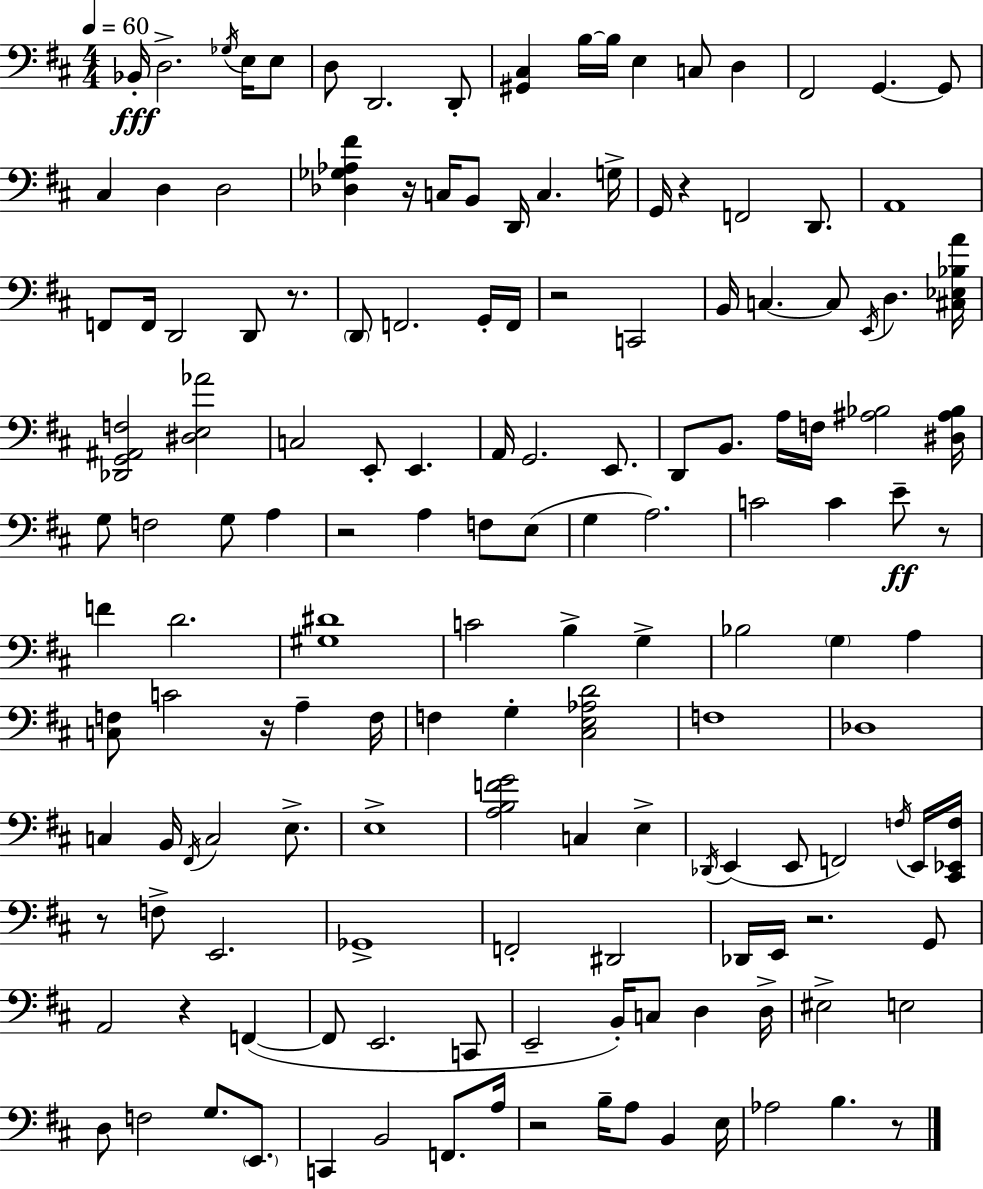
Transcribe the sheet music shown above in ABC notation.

X:1
T:
M:4/4
L:1/8
Q:1/4=60
K:D clef=bass
!fff!._B,,/2 !accent!D,6 {/_G,/2} E,/2 E, | D, D,,6 .D,, | [^G,,C,]2 B,/2- B,/2 E,2 =C, D,2 | F,,4 G,,3- G,, |
C,2 D,2 D,4 | [_D,_G,_A,F]2 z/2 =C,/2 B,, =D,,/2 =C,3 !accent!=G,/2 | G,,/2 z2 =F,,4 D,,3/2 | A,,8 |
=F,, =F,,/2 D,,4 D,, z3/2 | D,, =F,,6 .G,,/2 =F,,/2 | z4 =C,,4 | B,,/2 =C,3- =C, {/E,,/2} D,3 [^C,_E,_B,A]/2 |
[_D,,G,,^A,,=F,]4 [^D,E,_A]4 | =C,4 .E,, E,,3 | A,,/2 G,,6 E,,3/2 | D,, B,,3/2 A,/2 =F,/2 [^A,_B,]4 [^D,^A,_B,]/2 |
G, =F,4 G, A,2 | z4 A,2 =F, (E, | G,2 A,6) | =C4 =C2 !ff!!tenuto!E z |
=F2 D6 | [^G,^D]8 | =C4 !accent!B,2 !accent!G,2 | _B,4 G,2 A,2 |
[=C,=F,] =C4 z/2 !tenuto!A,2 =F,/2 | =F,2 .G,2 [C,E,_A,D]4 | =F,8 | _D,8 |
=C,2 B,,/2 {/F,,/2} =C,4 !accent!E,3/2 | !accent!E,8 | [A,B,=FG]4 =C,2 !accent!E,2 | {/_D,,/2} (E,,2 E,, =F,,4) {/=F,/2} E,,/2 [C,,_E,,=F,]/2 |
z !accent!=F, E,,6 | !accent!_G,,8 | .=F,,4 ^D,,4 | _D,,/2 E,,/2 z6 G,, |
A,,4 z2 (=F,,2- | =F,, E,,6 =C,, | !tenuto!E,,4 .B,,/2) =C, D,2 !accent!D,/2 | !accent!^E,4 =E,4 |
D, =F,4 G,3/2 E,,3/2 | =C,,2 B,,4 =F,,3/2 A,/2 | z4 !tenuto!B,/2 A, B,,2 E,/2 | _A,4 B,3 z |]